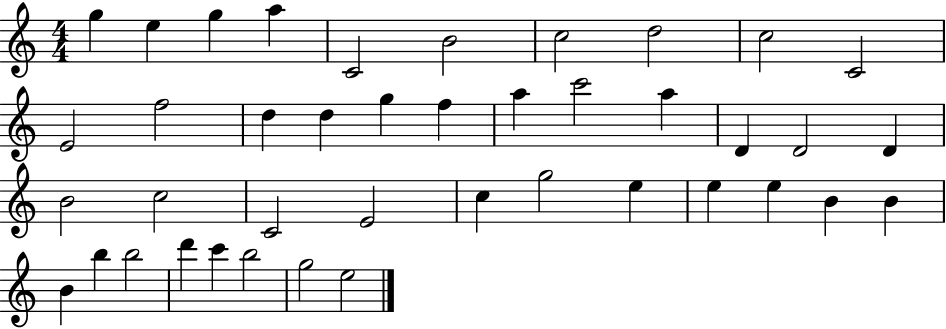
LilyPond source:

{
  \clef treble
  \numericTimeSignature
  \time 4/4
  \key c \major
  g''4 e''4 g''4 a''4 | c'2 b'2 | c''2 d''2 | c''2 c'2 | \break e'2 f''2 | d''4 d''4 g''4 f''4 | a''4 c'''2 a''4 | d'4 d'2 d'4 | \break b'2 c''2 | c'2 e'2 | c''4 g''2 e''4 | e''4 e''4 b'4 b'4 | \break b'4 b''4 b''2 | d'''4 c'''4 b''2 | g''2 e''2 | \bar "|."
}